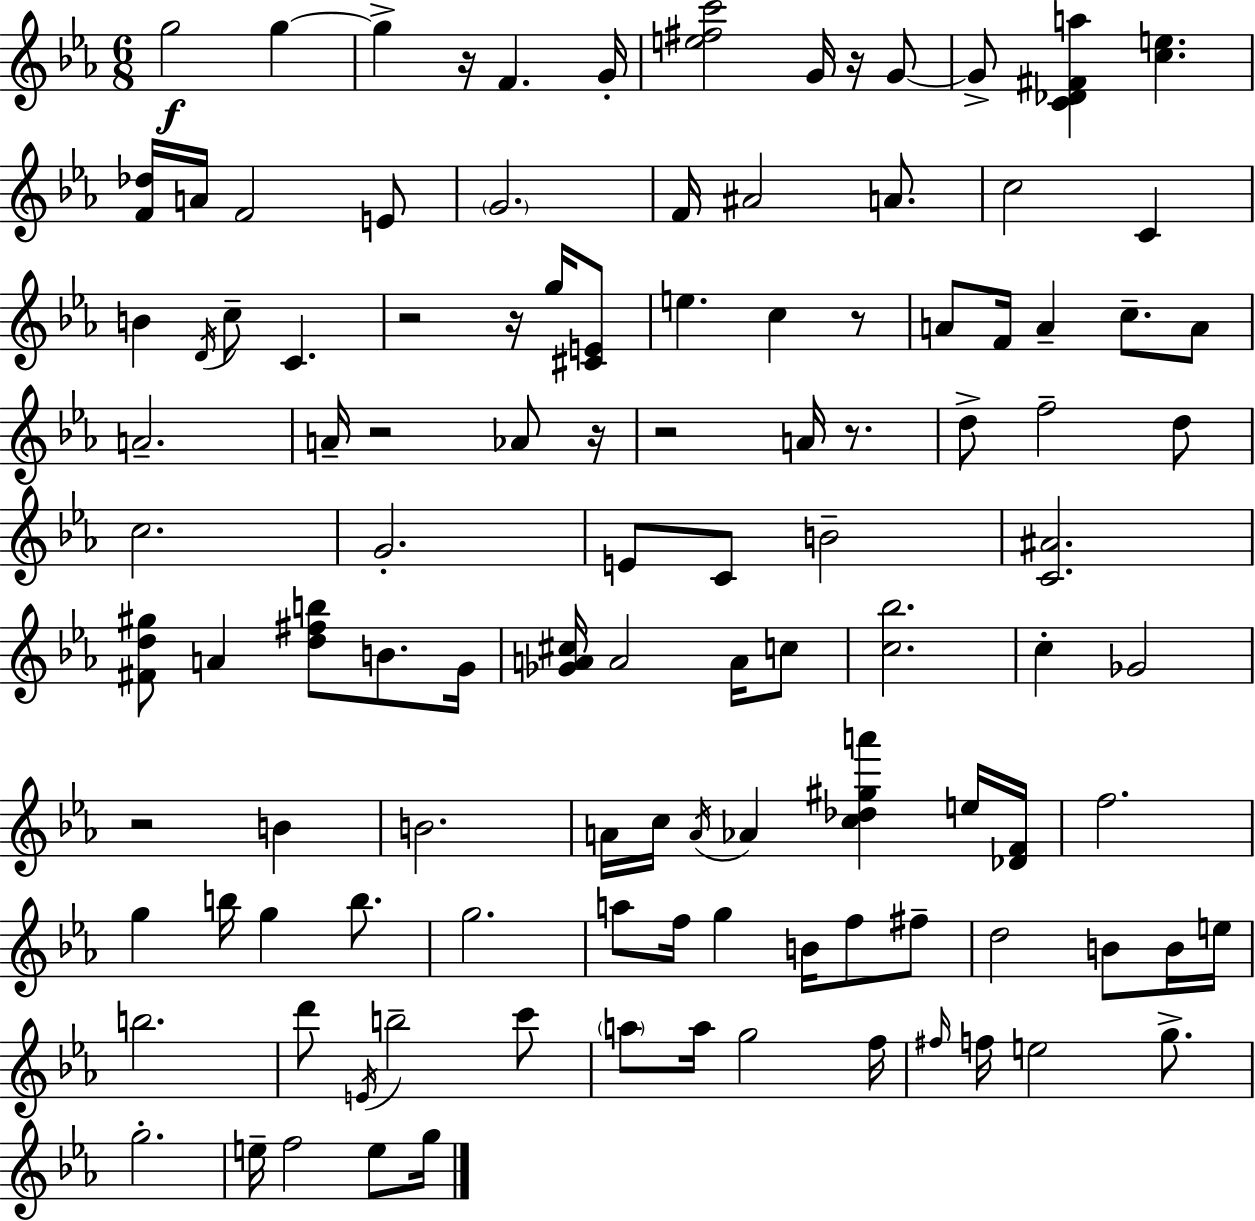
{
  \clef treble
  \numericTimeSignature
  \time 6/8
  \key ees \major
  g''2\f g''4~ | g''4-> r16 f'4. g'16-. | <e'' fis'' c'''>2 g'16 r16 g'8~ | g'8-> <c' des' fis' a''>4 <c'' e''>4. | \break <f' des''>16 a'16 f'2 e'8 | \parenthesize g'2. | f'16 ais'2 a'8. | c''2 c'4 | \break b'4 \acciaccatura { d'16 } c''8-- c'4. | r2 r16 g''16 <cis' e'>8 | e''4. c''4 r8 | a'8 f'16 a'4-- c''8.-- a'8 | \break a'2.-- | a'16-- r2 aes'8 r16 | r2 a'16 r8. | d''8-> f''2-- d''8 | \break c''2. | g'2.-. | e'8 c'8 b'2-- | <c' ais'>2. | \break <fis' d'' gis''>8 a'4 <d'' fis'' b''>8 b'8. g'16 | <ges' a' cis''>16 a'2 a'16 c''8 | <c'' bes''>2. | c''4-. ges'2 | \break r2 b'4 | b'2. | a'16 c''16 \acciaccatura { a'16 } aes'4 <c'' des'' gis'' a'''>4 e''16 <des' f'>16 | f''2. | \break g''4 b''16 g''4 b''8. | g''2. | a''8 f''16 g''4 b'16 f''8 fis''8-- | d''2 b'8 b'16 e''16 | \break b''2. | d'''8 \acciaccatura { e'16 } b''2-- c'''8 | \parenthesize a''8 a''16 g''2 f''16 | \grace { fis''16 } f''16 e''2 g''8.-> | \break g''2.-. | e''16-- f''2 e''8 g''16 | \bar "|."
}